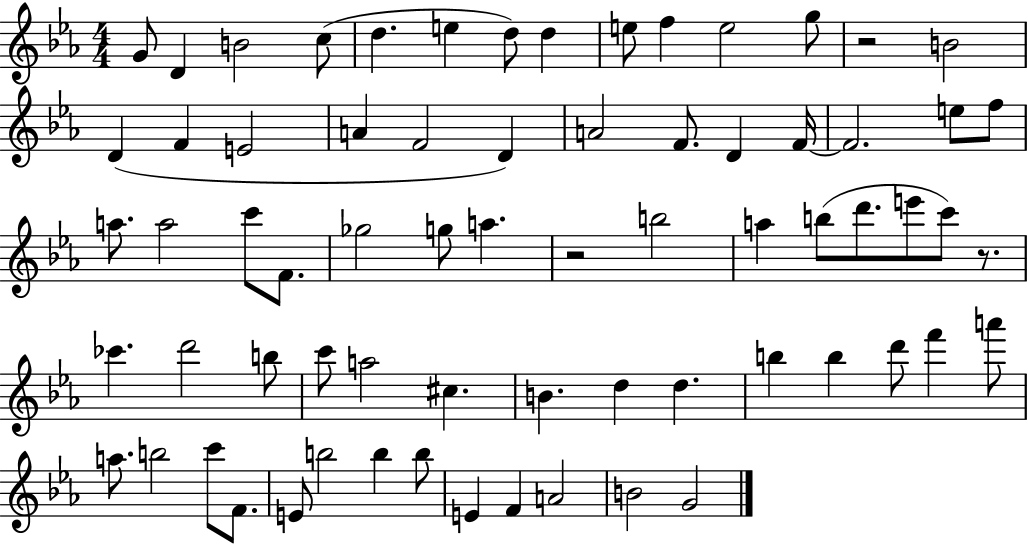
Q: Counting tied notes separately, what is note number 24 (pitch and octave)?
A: F4